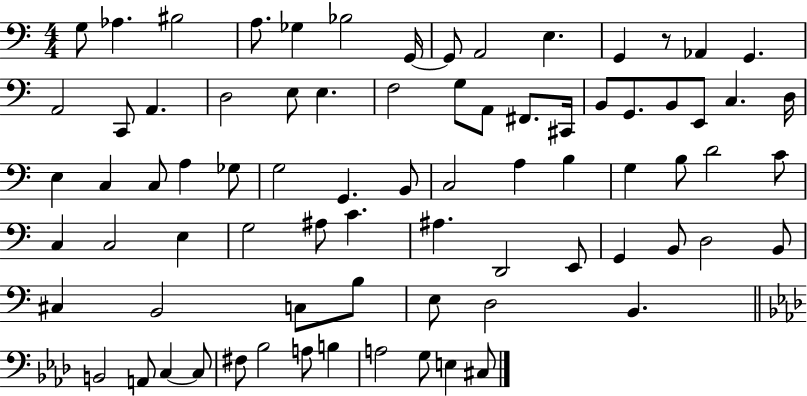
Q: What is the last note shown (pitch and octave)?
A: C#3